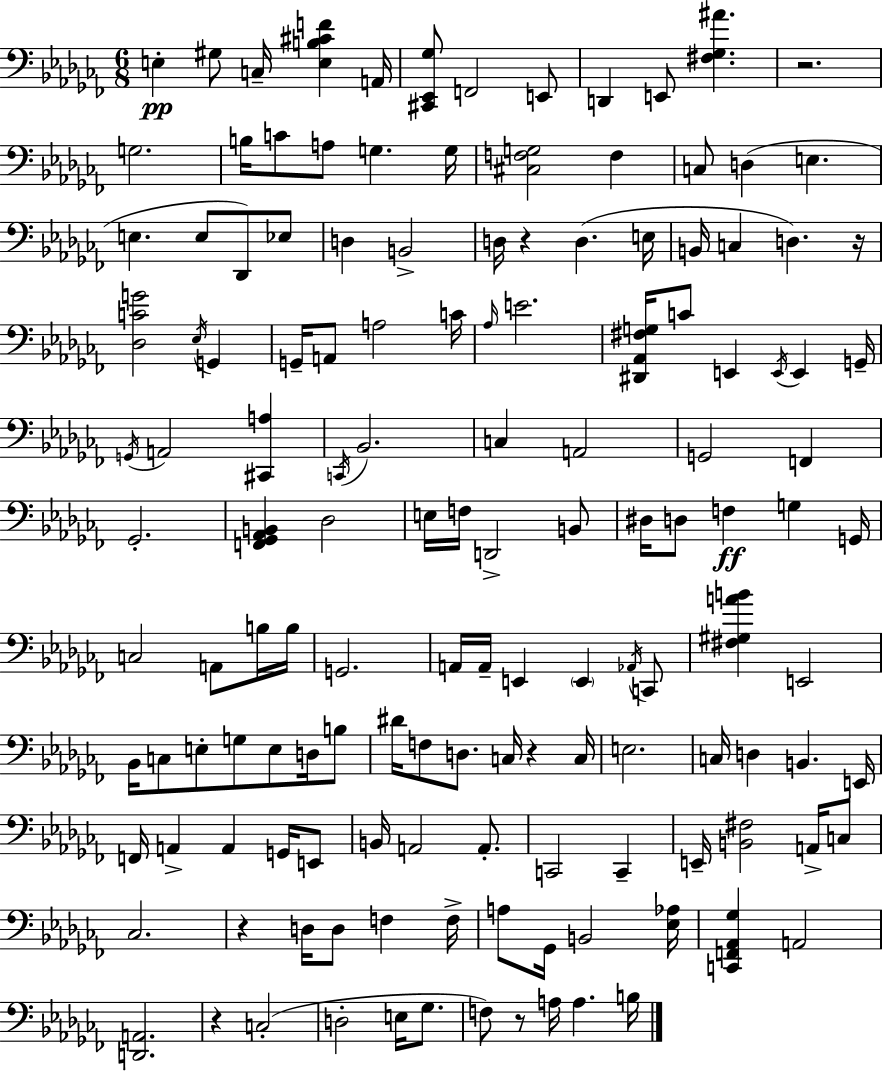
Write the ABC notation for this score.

X:1
T:
M:6/8
L:1/8
K:Abm clef=bass
!pp!.=E,2 ^G, !tenuto!=C,/2 [=E,=B,^C=F]2 =A,,/2 | [^C,,E,,G,] =F,,4 =E,, | =D,,2 =E,, [^F,G,^A]3 | z6 |
=G,6 | =B,/2 =C =A, =G,3 =G,/2 | [^C,=F,=G,]4 =F,2 | =C, (=D,2 =E,3 |
=E,3 =E, D,,) _E, | =D,2 !accent!=B,,4 | =D,/2 z2 (=D,3 =E,/2 | =B,,/2 =C,2 =D,3) z/2 |
[D,=C=G]4 {/E,/2} =G,,2 | !tenuto!=G,,/2 =A,, =A,4 =C/2 | {A,/2} =E6 | [^D,,A,,^F,=G,]/2 =C =E,,2 {/=E,,/2} =E,,2 !tenuto!=G,,/2 |
{/=G,,/2} =A,,4 [^C,,=A,]2 | {/=C,,/2} B,,6 | =C,2 =A,,4 | =G,,4 =F,,2 |
.G,,6 | [=F,,G,,A,,=B,,]2 D,4 | =E,/2 =F,/2 !accent!=D,,4 =B,, | ^D,/2 =D, !ff!=F,2 =G,2 =G,,/2 |
=C,4 =A,, =B,/2 =B,/2 | =G,,6 | =A,,/2 !tenuto!=A,,/2 =E,,2 =E,,2 {/_A,,/2} =C,, | [^F,^G,=A=B]2 =E,,4 |
B,,/2 =C, .=E, =G, =E, =D,/2 =B, | ^D/2 =F, =D,3/2 =C,/2 z2 =C,/2 | =E,6 | =C,/2 =D,2 =B,,3 =E,,/2 |
=F,,/2 !accent!=A,,2 =A,,2 =G,,/2 =E,, | =B,,/2 =A,,4 .=A,,3/2 | =C,,4 !tenuto!=C,,2 | !tenuto!=E,,/2 [=B,,^F,]4 !accent!=A,,/2 =C, |
C,6 | z2 =D,/2 =D, =F,2 !accent!=F,/2 | =A, G,,/2 =B,,4 [E,_A,]/2 | [=C,,=F,,A,,G,]2 =A,,4 |
[=D,,=A,,]6 | z2 (.=C,4 | .=D,4 =E,/2 G,3/2 | =F,) z =A,/2 =A,3 =B,/2 |]